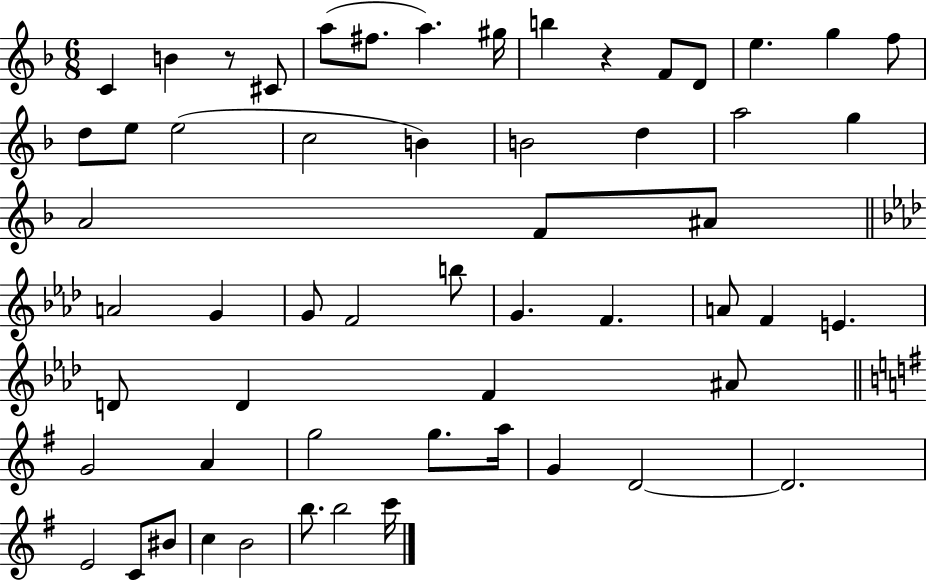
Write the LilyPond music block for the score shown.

{
  \clef treble
  \numericTimeSignature
  \time 6/8
  \key f \major
  c'4 b'4 r8 cis'8 | a''8( fis''8. a''4.) gis''16 | b''4 r4 f'8 d'8 | e''4. g''4 f''8 | \break d''8 e''8 e''2( | c''2 b'4) | b'2 d''4 | a''2 g''4 | \break a'2 f'8 ais'8 | \bar "||" \break \key f \minor a'2 g'4 | g'8 f'2 b''8 | g'4. f'4. | a'8 f'4 e'4. | \break d'8 d'4 f'4 ais'8 | \bar "||" \break \key g \major g'2 a'4 | g''2 g''8. a''16 | g'4 d'2~ | d'2. | \break e'2 c'8 bis'8 | c''4 b'2 | b''8. b''2 c'''16 | \bar "|."
}